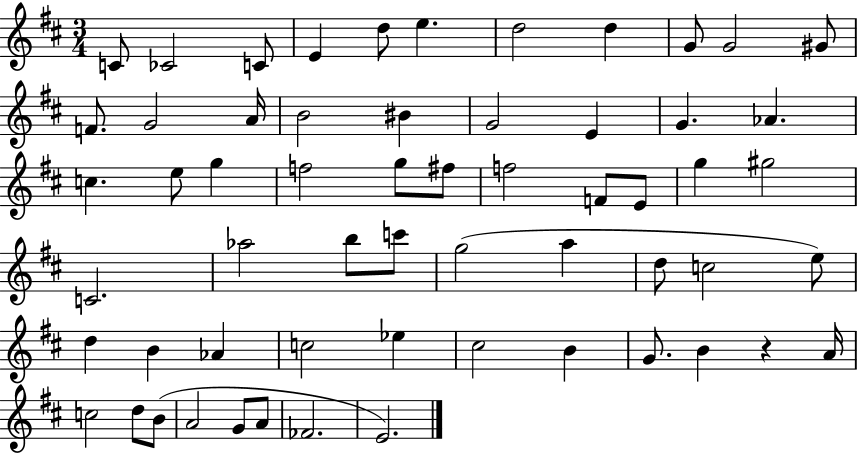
{
  \clef treble
  \numericTimeSignature
  \time 3/4
  \key d \major
  c'8 ces'2 c'8 | e'4 d''8 e''4. | d''2 d''4 | g'8 g'2 gis'8 | \break f'8. g'2 a'16 | b'2 bis'4 | g'2 e'4 | g'4. aes'4. | \break c''4. e''8 g''4 | f''2 g''8 fis''8 | f''2 f'8 e'8 | g''4 gis''2 | \break c'2. | aes''2 b''8 c'''8 | g''2( a''4 | d''8 c''2 e''8) | \break d''4 b'4 aes'4 | c''2 ees''4 | cis''2 b'4 | g'8. b'4 r4 a'16 | \break c''2 d''8 b'8( | a'2 g'8 a'8 | fes'2. | e'2.) | \break \bar "|."
}